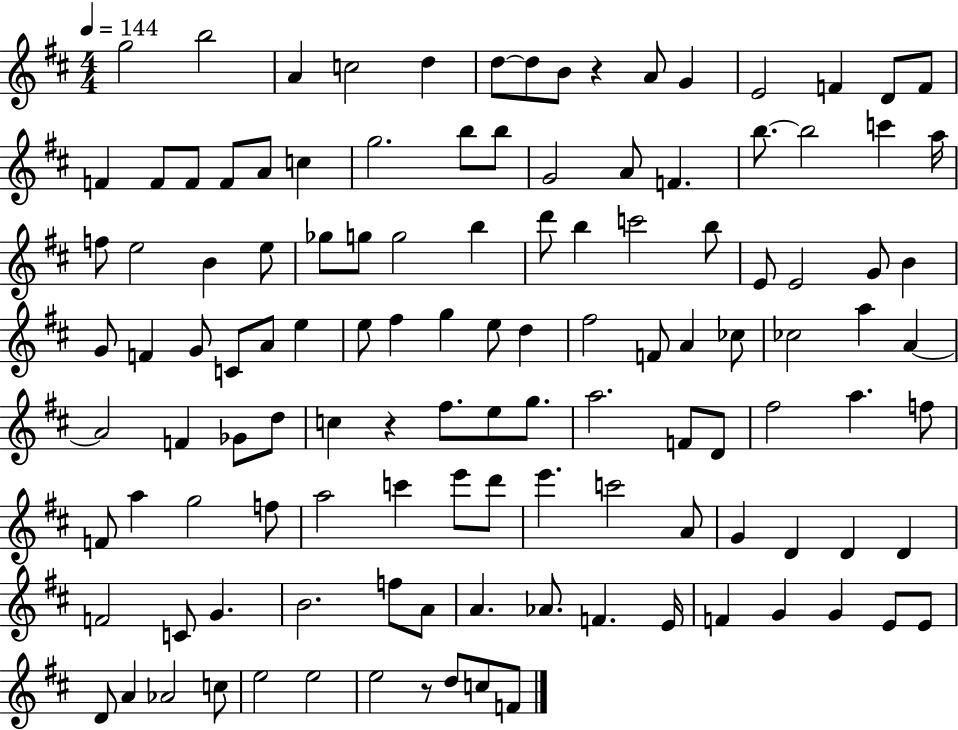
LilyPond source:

{
  \clef treble
  \numericTimeSignature
  \time 4/4
  \key d \major
  \tempo 4 = 144
  g''2 b''2 | a'4 c''2 d''4 | d''8~ d''8 b'8 r4 a'8 g'4 | e'2 f'4 d'8 f'8 | \break f'4 f'8 f'8 f'8 a'8 c''4 | g''2. b''8 b''8 | g'2 a'8 f'4. | b''8.~ b''2 c'''4 a''16 | \break f''8 e''2 b'4 e''8 | ges''8 g''8 g''2 b''4 | d'''8 b''4 c'''2 b''8 | e'8 e'2 g'8 b'4 | \break g'8 f'4 g'8 c'8 a'8 e''4 | e''8 fis''4 g''4 e''8 d''4 | fis''2 f'8 a'4 ces''8 | ces''2 a''4 a'4~ | \break a'2 f'4 ges'8 d''8 | c''4 r4 fis''8. e''8 g''8. | a''2. f'8 d'8 | fis''2 a''4. f''8 | \break f'8 a''4 g''2 f''8 | a''2 c'''4 e'''8 d'''8 | e'''4. c'''2 a'8 | g'4 d'4 d'4 d'4 | \break f'2 c'8 g'4. | b'2. f''8 a'8 | a'4. aes'8. f'4. e'16 | f'4 g'4 g'4 e'8 e'8 | \break d'8 a'4 aes'2 c''8 | e''2 e''2 | e''2 r8 d''8 c''8 f'8 | \bar "|."
}